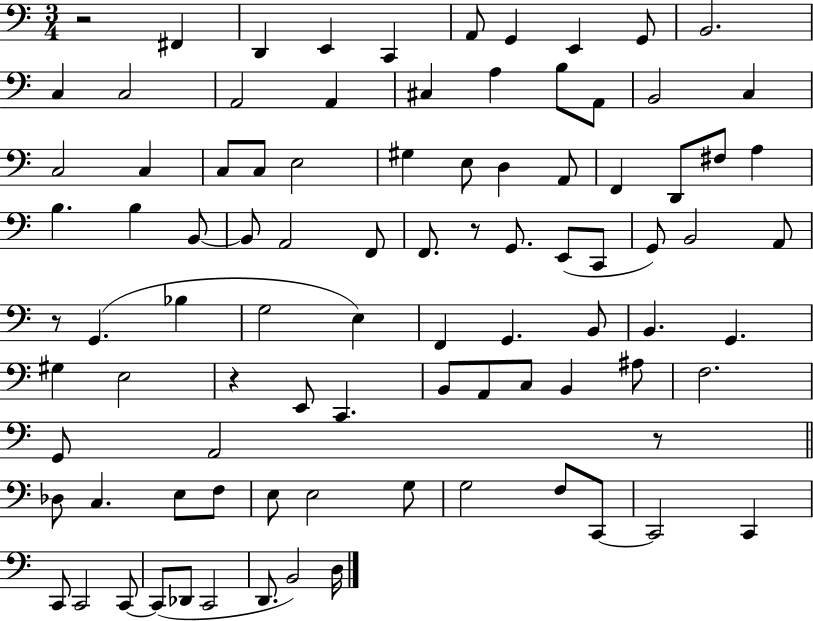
X:1
T:
M:3/4
L:1/8
K:C clef=bass
z4 ^F,,2 | D,,2 E,,2 C,,2 | A,, G,,2 E,,2 G,, | B,,6 |
C,2 C,4 | A,,4 A,,2 | ^C,2 A,2 B, A,, | B,,4 C,2 |
C,4 C,2 | C, C, E,4 | ^G,2 E, D,2 A,, | F,,2 D,, ^F, A,2 |
B,3 B,2 B,,- | B,, A,,4 F,, | F,,3/2 z G,,3/2 (E,, C,, | G,,) B,,4 A,, |
z (G,,3 _B,2 | G,4 E,2) | F,,2 G,,3 B,, | B,,3 G,,3 |
^G,2 E,4 | z2 E,, C,,3 | B,, A,, C, B,,2 ^A, | F,6 |
G,, A,,4 z ||
K:Am clef=bass
_D, C,3 E, F, | E, E,4 G, | G,4 F, C,,- | C,,4 C,,2 |
C,, C,,4 C,,- | (C,, _D,, C,,4 | D,,3/2 B,,4) D,/2 |]